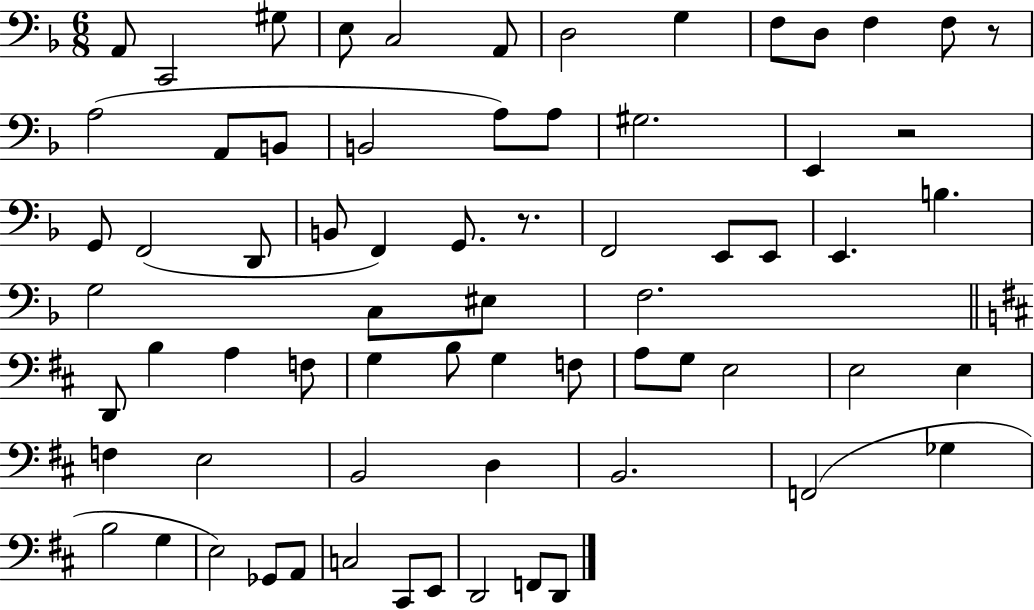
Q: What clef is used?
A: bass